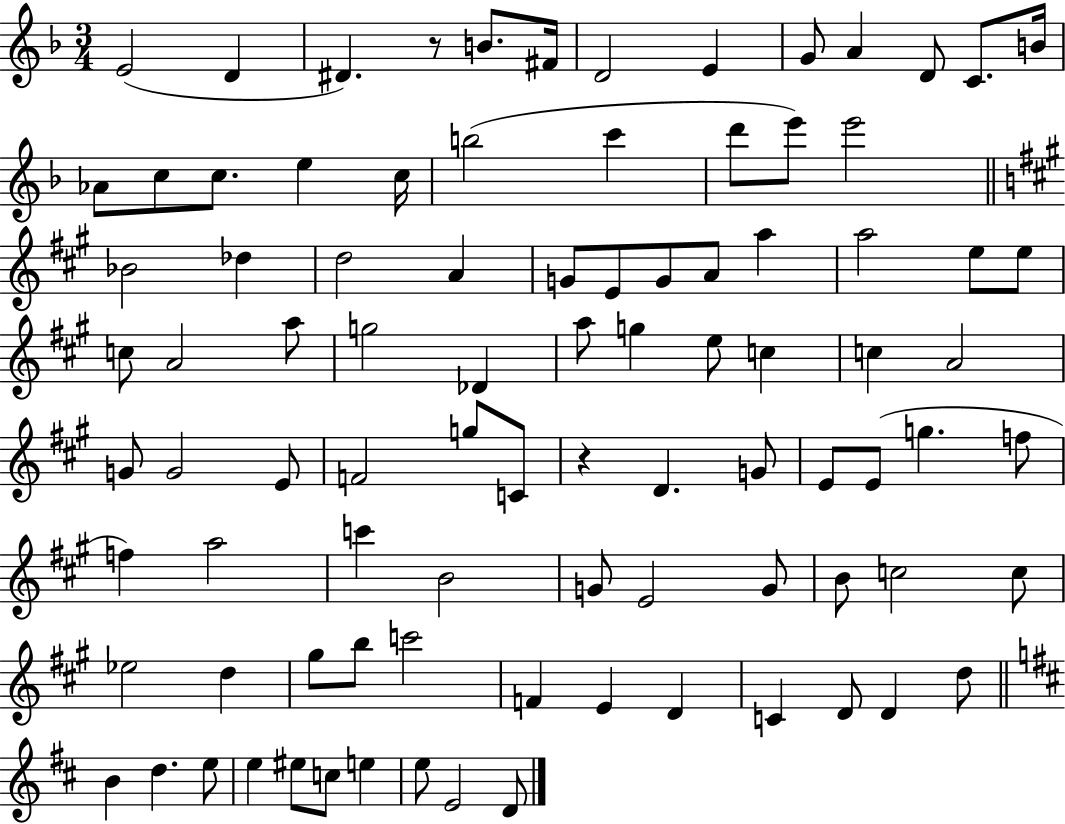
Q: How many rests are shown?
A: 2